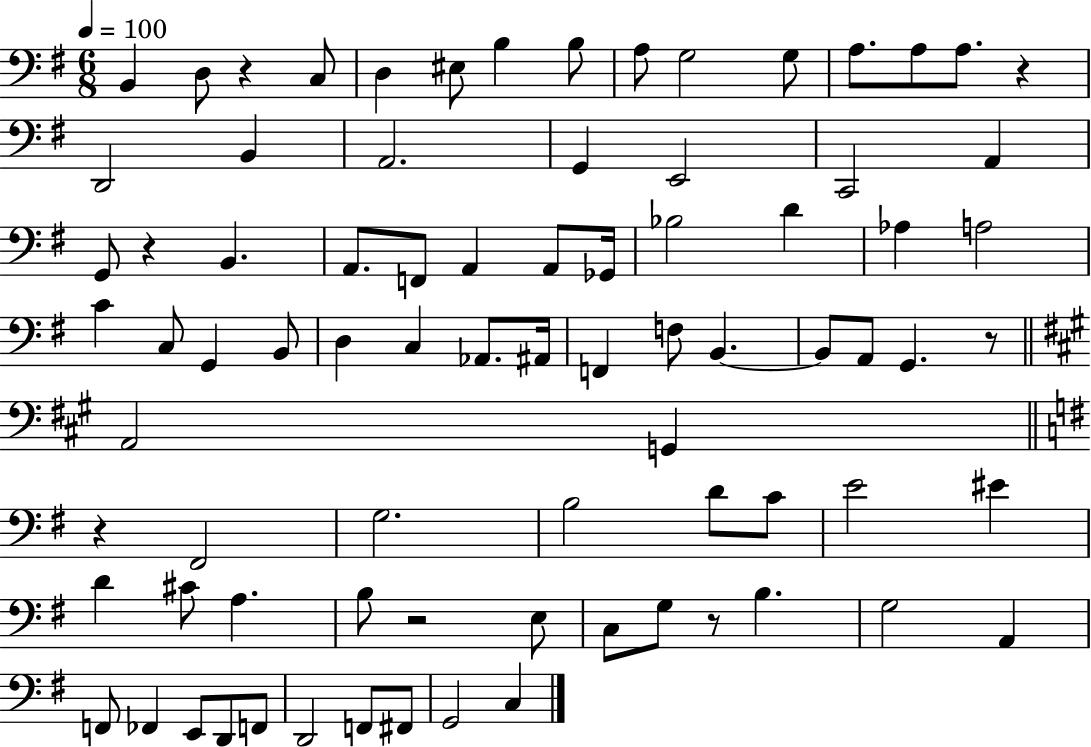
{
  \clef bass
  \numericTimeSignature
  \time 6/8
  \key g \major
  \tempo 4 = 100
  b,4 d8 r4 c8 | d4 eis8 b4 b8 | a8 g2 g8 | a8. a8 a8. r4 | \break d,2 b,4 | a,2. | g,4 e,2 | c,2 a,4 | \break g,8 r4 b,4. | a,8. f,8 a,4 a,8 ges,16 | bes2 d'4 | aes4 a2 | \break c'4 c8 g,4 b,8 | d4 c4 aes,8. ais,16 | f,4 f8 b,4.~ | b,8 a,8 g,4. r8 | \break \bar "||" \break \key a \major a,2 g,4 | \bar "||" \break \key g \major r4 fis,2 | g2. | b2 d'8 c'8 | e'2 eis'4 | \break d'4 cis'8 a4. | b8 r2 e8 | c8 g8 r8 b4. | g2 a,4 | \break f,8 fes,4 e,8 d,8 f,8 | d,2 f,8 fis,8 | g,2 c4 | \bar "|."
}